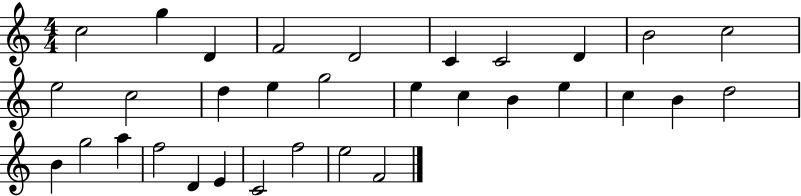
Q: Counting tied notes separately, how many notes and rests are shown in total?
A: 32